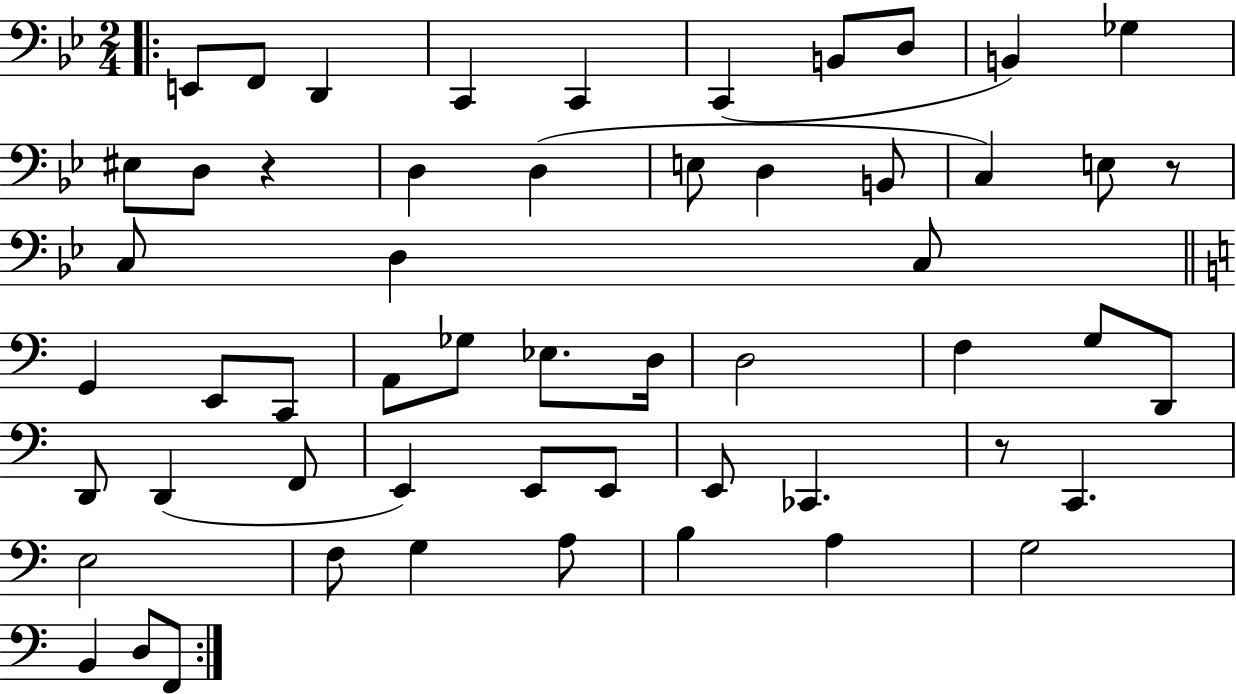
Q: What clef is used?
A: bass